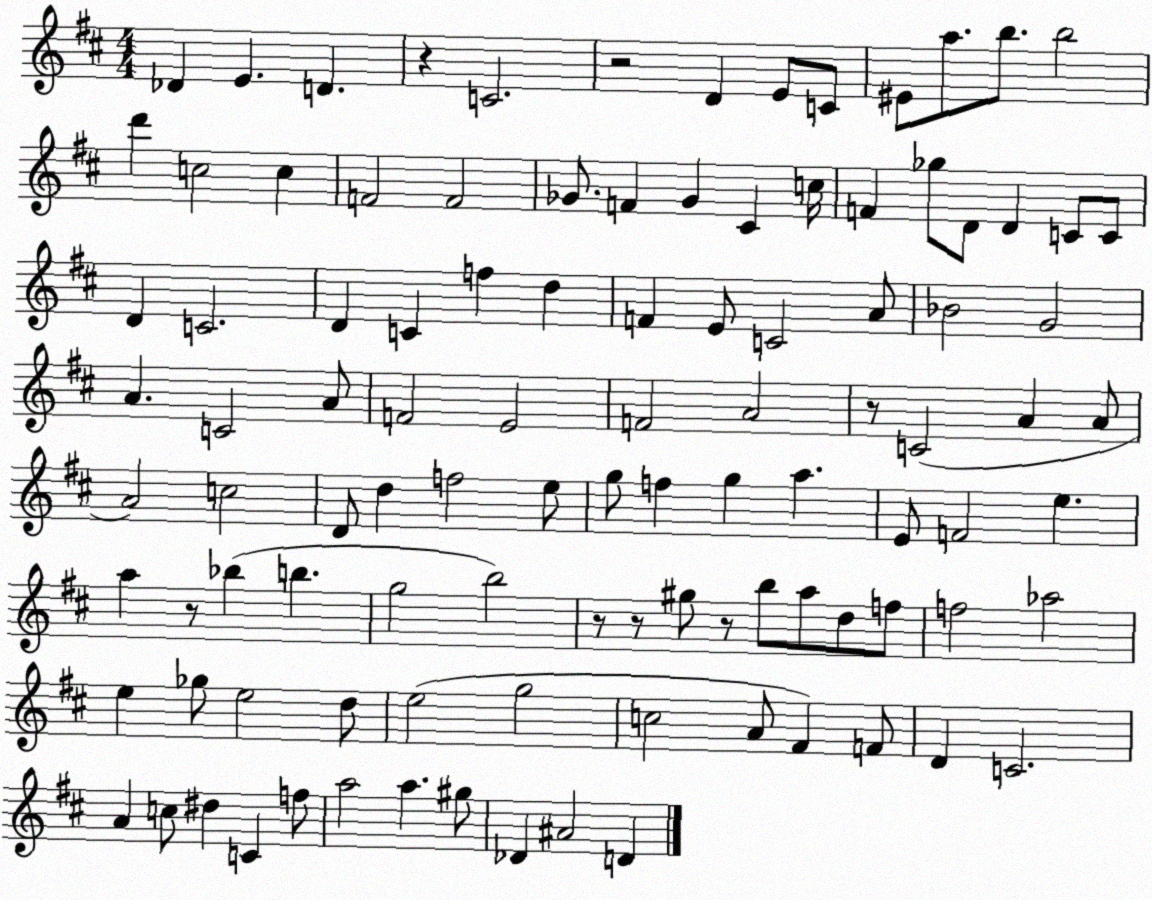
X:1
T:
M:4/4
L:1/8
K:D
_D2 E3 =D3 | z2 =C6 | z4 D2 E =C | ^E a3/2 b3/2 b4 |
d'2 =c4 =c2 | =F4 =F4 | _G3/2 =F2 _G2 C2 =c/2 | =F2 _g D D2 =C =C |
D2 =C6 | D2 =C2 =f2 d2 | =F2 E =C4 A | _B4 G4 |
A3 =C4 A | =F4 E4 | =F4 A4 | z (=C4 A2 A |
A4) =c4 | D d2 =f4 e | g =f2 g2 a3 | E =F4 e3 |
a2 z (_b2 =b3 | g4 b4) | z z ^g z b a d =f | =f4 _a4 |
e2 _g e4 d | (e4 g4 | =c4 A F2) =F | D2 =C6 |
A2 =c ^d2 =C2 =f | a4 a3 ^g | _D2 ^A4 =D2 |]